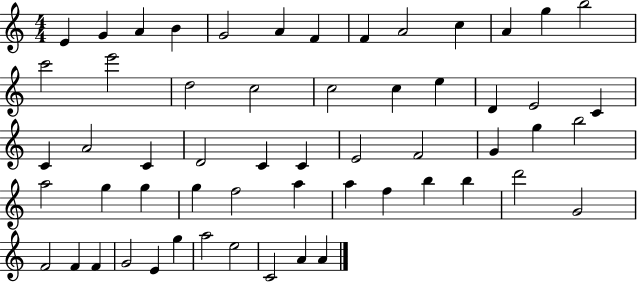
X:1
T:
M:4/4
L:1/8
K:C
E2 G2 A2 B2 | G4 A2 F2 | F2 A4 c2 | A2 g2 b4 |
c'4 e'4 | d4 c4 | c4 c2 e2 | D2 E4 C2 |
C2 A4 C2 | D4 C2 C2 | E4 F4 | G2 g2 b4 |
a4 g2 g2 | g2 f4 a2 | a2 f2 b2 b2 | d'4 G4 |
F4 F2 F2 | G4 E2 g2 | a4 e4 | C4 A2 A2 |]